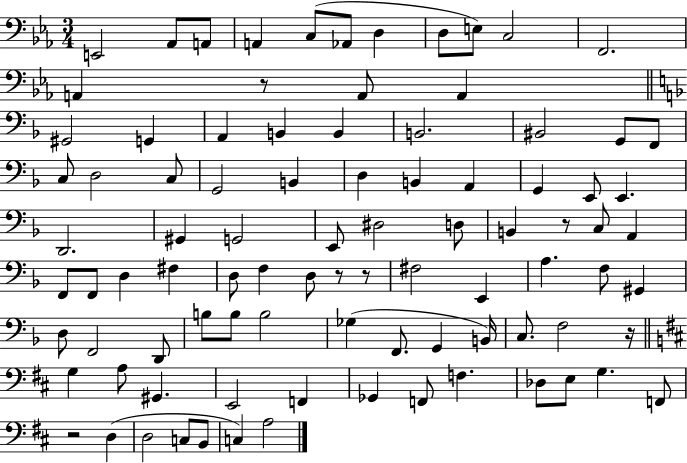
{
  \clef bass
  \numericTimeSignature
  \time 3/4
  \key ees \major
  e,2 aes,8 a,8 | a,4 c8( aes,8 d4 | d8 e8) c2 | f,2. | \break a,4 r8 a,8 a,4 | \bar "||" \break \key f \major gis,2 g,4 | a,4 b,4 b,4 | b,2. | bis,2 g,8 f,8 | \break c8 d2 c8 | g,2 b,4 | d4 b,4 a,4 | g,4 e,8 e,4. | \break d,2. | gis,4 g,2 | e,8 dis2 d8 | b,4 r8 c8 a,4 | \break f,8 f,8 d4 fis4 | d8 f4 d8 r8 r8 | fis2 e,4 | a4. f8 gis,4 | \break d8 f,2 d,8 | b8 b8 b2 | ges4( f,8. g,4 b,16) | c8. f2 r16 | \break \bar "||" \break \key d \major g4 a8 gis,4. | e,2 f,4 | ges,4 f,8 f4. | des8 e8 g4. f,8 | \break r2 d4( | d2 c8 b,8 | c4) a2 | \bar "|."
}